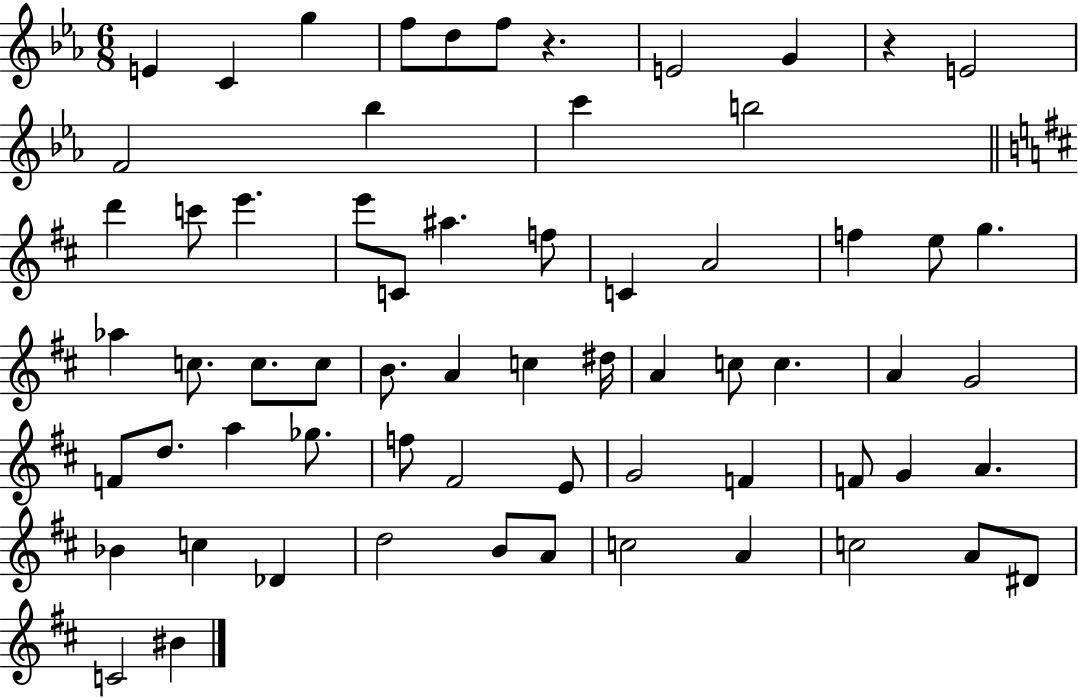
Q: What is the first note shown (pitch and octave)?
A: E4